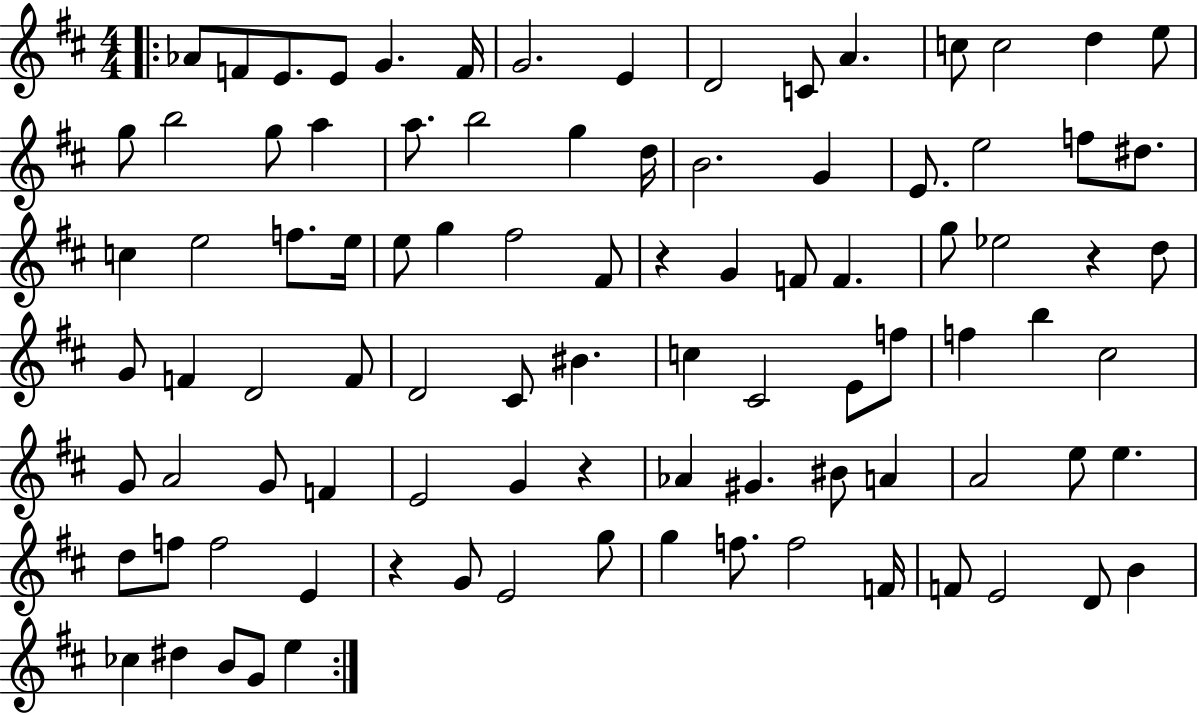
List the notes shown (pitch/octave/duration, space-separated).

Ab4/e F4/e E4/e. E4/e G4/q. F4/s G4/h. E4/q D4/h C4/e A4/q. C5/e C5/h D5/q E5/e G5/e B5/h G5/e A5/q A5/e. B5/h G5/q D5/s B4/h. G4/q E4/e. E5/h F5/e D#5/e. C5/q E5/h F5/e. E5/s E5/e G5/q F#5/h F#4/e R/q G4/q F4/e F4/q. G5/e Eb5/h R/q D5/e G4/e F4/q D4/h F4/e D4/h C#4/e B#4/q. C5/q C#4/h E4/e F5/e F5/q B5/q C#5/h G4/e A4/h G4/e F4/q E4/h G4/q R/q Ab4/q G#4/q. B#4/e A4/q A4/h E5/e E5/q. D5/e F5/e F5/h E4/q R/q G4/e E4/h G5/e G5/q F5/e. F5/h F4/s F4/e E4/h D4/e B4/q Cb5/q D#5/q B4/e G4/e E5/q